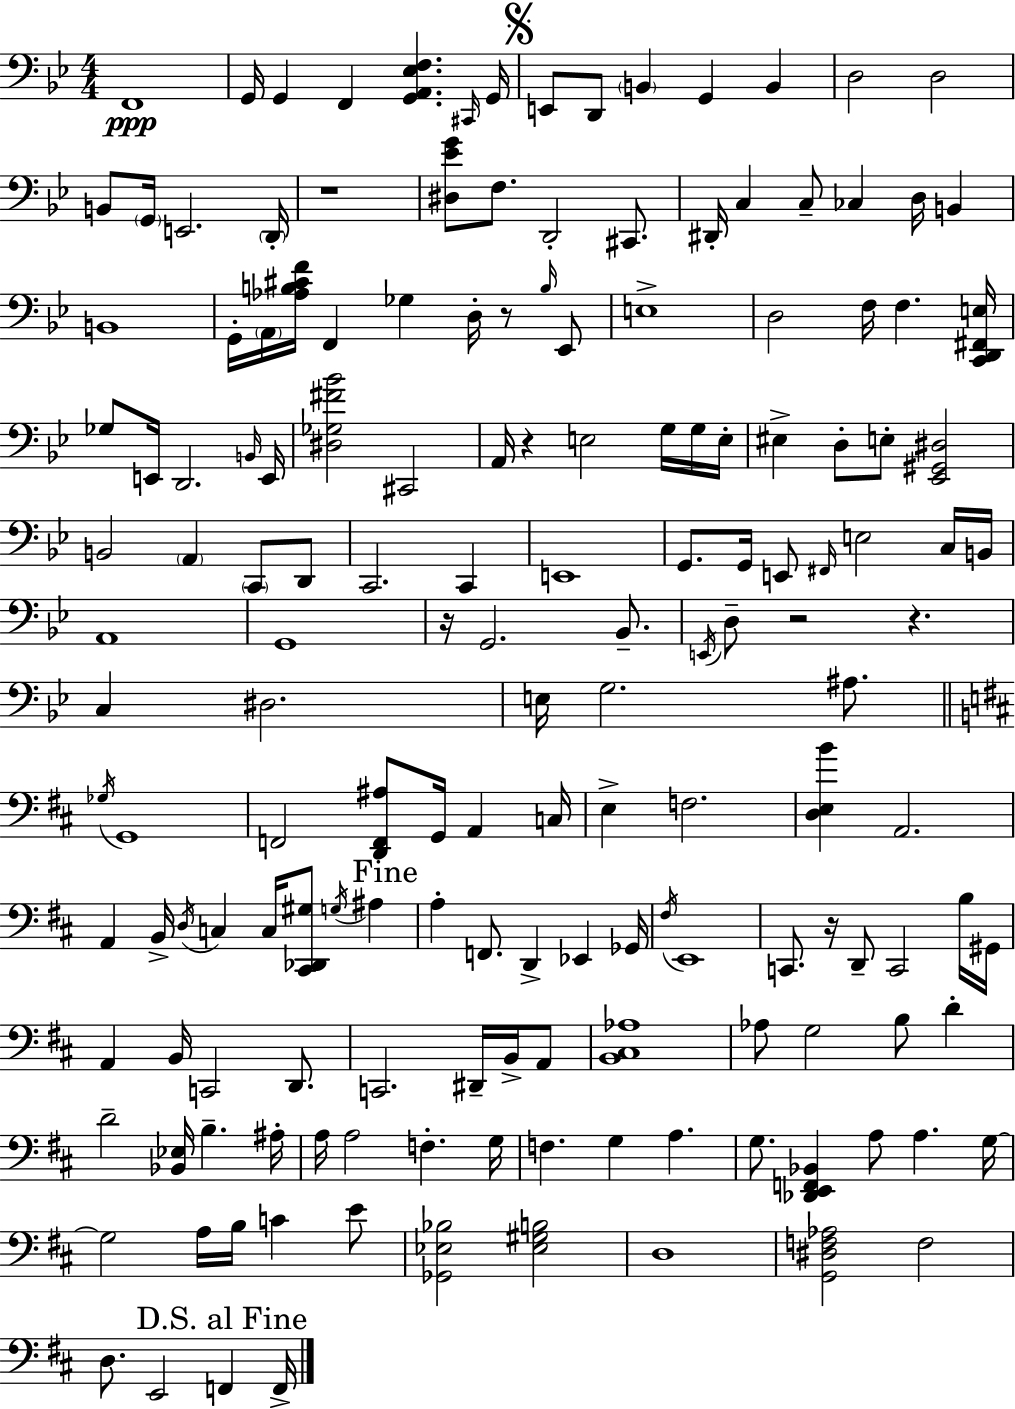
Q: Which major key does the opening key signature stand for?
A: Bb major